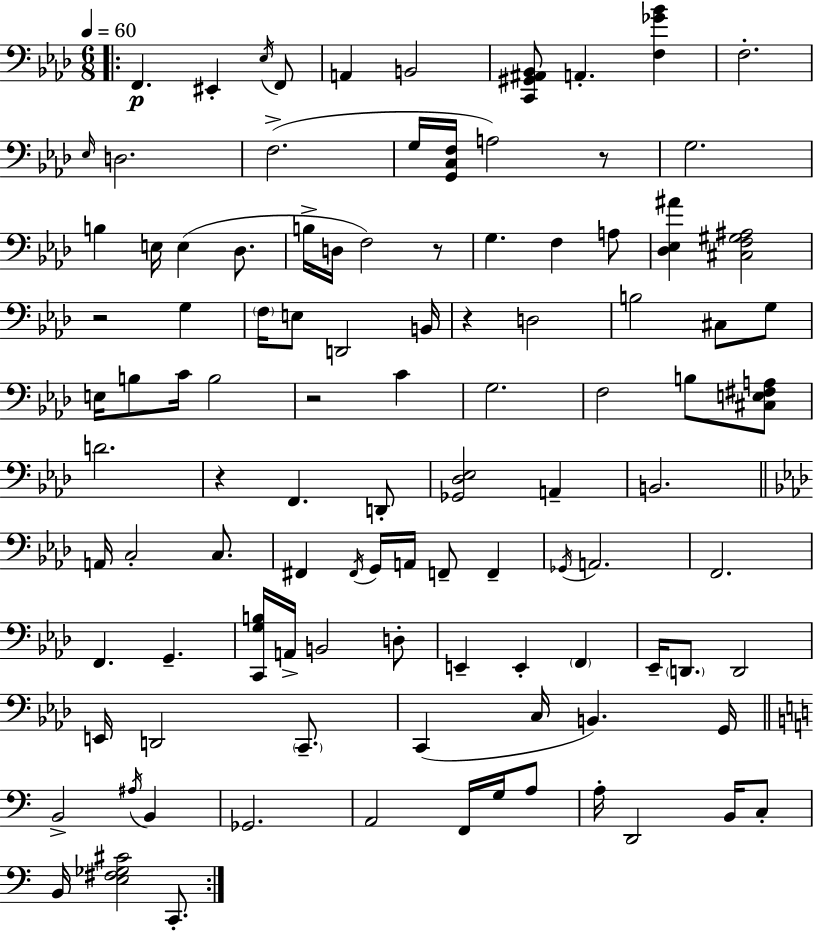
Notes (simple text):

F2/q. E#2/q {Eb3/s} F2/e A2/q B2/h [C2,G#2,A#2,Bb2]/e A2/q. [F3,Gb4,Bb4]/q F3/h. {Eb3/s} D3/h. F3/h. G3/s [G2,C3,F3]/s A3/h R/e G3/h. B3/q E3/s E3/q Db3/e. B3/s D3/s F3/h R/e G3/q. F3/q A3/e [Db3,Eb3,A#4]/q [C#3,F3,G#3,A#3]/h R/h G3/q F3/s E3/e D2/h B2/s R/q D3/h B3/h C#3/e G3/e E3/s B3/e C4/s B3/h R/h C4/q G3/h. F3/h B3/e [C#3,E3,F#3,A3]/e D4/h. R/q F2/q. D2/e [Gb2,Db3,Eb3]/h A2/q B2/h. A2/s C3/h C3/e. F#2/q {F#2/s} G2/s A2/s F2/e F2/q {Gb2/s} A2/h. F2/h. F2/q. G2/q. [C2,G3,B3]/s A2/s B2/h D3/e E2/q E2/q F2/q Eb2/s D2/e. D2/h E2/s D2/h C2/e. C2/q C3/s B2/q. G2/s B2/h {A#3/s} B2/q Gb2/h. A2/h F2/s G3/s A3/e A3/s D2/h B2/s C3/e B2/s [E3,F#3,Gb3,C#4]/h C2/e.